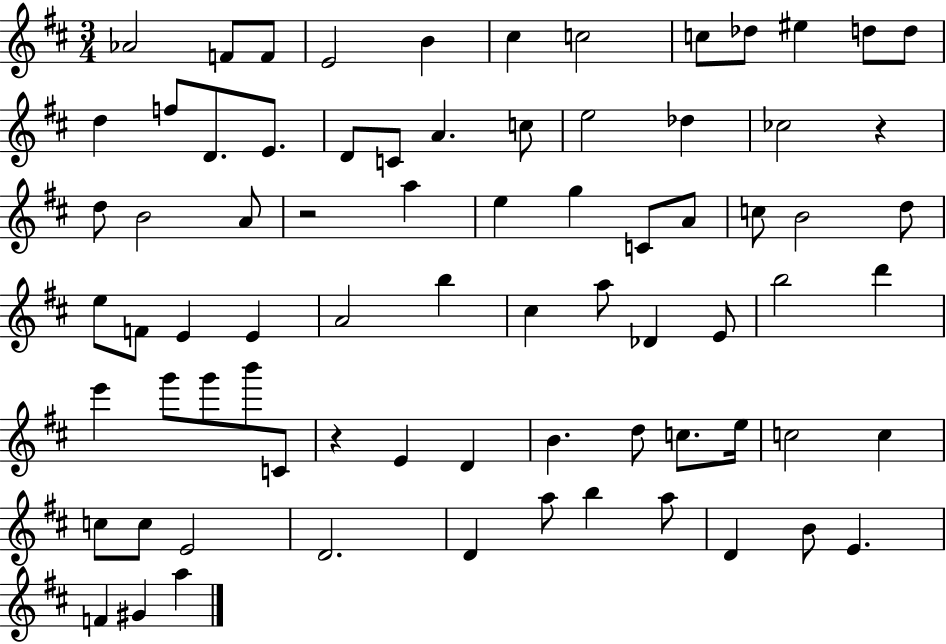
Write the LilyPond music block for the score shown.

{
  \clef treble
  \numericTimeSignature
  \time 3/4
  \key d \major
  aes'2 f'8 f'8 | e'2 b'4 | cis''4 c''2 | c''8 des''8 eis''4 d''8 d''8 | \break d''4 f''8 d'8. e'8. | d'8 c'8 a'4. c''8 | e''2 des''4 | ces''2 r4 | \break d''8 b'2 a'8 | r2 a''4 | e''4 g''4 c'8 a'8 | c''8 b'2 d''8 | \break e''8 f'8 e'4 e'4 | a'2 b''4 | cis''4 a''8 des'4 e'8 | b''2 d'''4 | \break e'''4 g'''8 g'''8 b'''8 c'8 | r4 e'4 d'4 | b'4. d''8 c''8. e''16 | c''2 c''4 | \break c''8 c''8 e'2 | d'2. | d'4 a''8 b''4 a''8 | d'4 b'8 e'4. | \break f'4 gis'4 a''4 | \bar "|."
}